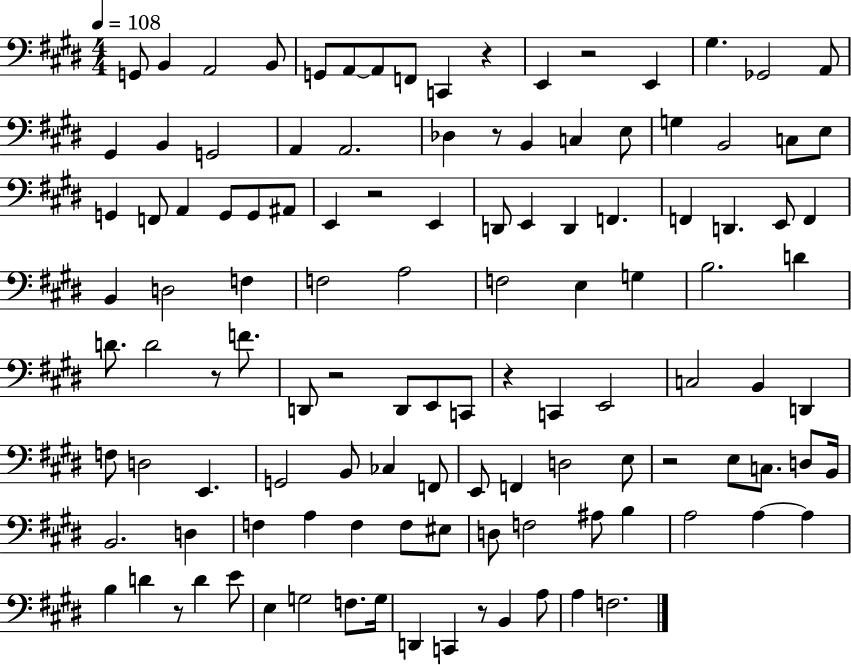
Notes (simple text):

G2/e B2/q A2/h B2/e G2/e A2/e A2/e F2/e C2/q R/q E2/q R/h E2/q G#3/q. Gb2/h A2/e G#2/q B2/q G2/h A2/q A2/h. Db3/q R/e B2/q C3/q E3/e G3/q B2/h C3/e E3/e G2/q F2/e A2/q G2/e G2/e A#2/e E2/q R/h E2/q D2/e E2/q D2/q F2/q. F2/q D2/q. E2/e F2/q B2/q D3/h F3/q F3/h A3/h F3/h E3/q G3/q B3/h. D4/q D4/e. D4/h R/e F4/e. D2/e R/h D2/e E2/e C2/e R/q C2/q E2/h C3/h B2/q D2/q F3/e D3/h E2/q. G2/h B2/e Cb3/q F2/e E2/e F2/q D3/h E3/e R/h E3/e C3/e. D3/e B2/s B2/h. D3/q F3/q A3/q F3/q F3/e E#3/e D3/e F3/h A#3/e B3/q A3/h A3/q A3/q B3/q D4/q R/e D4/q E4/e E3/q G3/h F3/e. G3/s D2/q C2/q R/e B2/q A3/e A3/q F3/h.